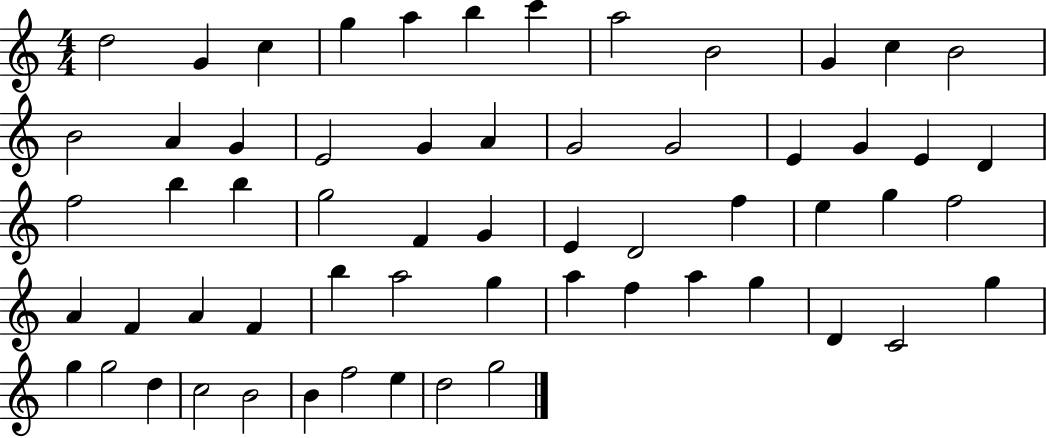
D5/h G4/q C5/q G5/q A5/q B5/q C6/q A5/h B4/h G4/q C5/q B4/h B4/h A4/q G4/q E4/h G4/q A4/q G4/h G4/h E4/q G4/q E4/q D4/q F5/h B5/q B5/q G5/h F4/q G4/q E4/q D4/h F5/q E5/q G5/q F5/h A4/q F4/q A4/q F4/q B5/q A5/h G5/q A5/q F5/q A5/q G5/q D4/q C4/h G5/q G5/q G5/h D5/q C5/h B4/h B4/q F5/h E5/q D5/h G5/h